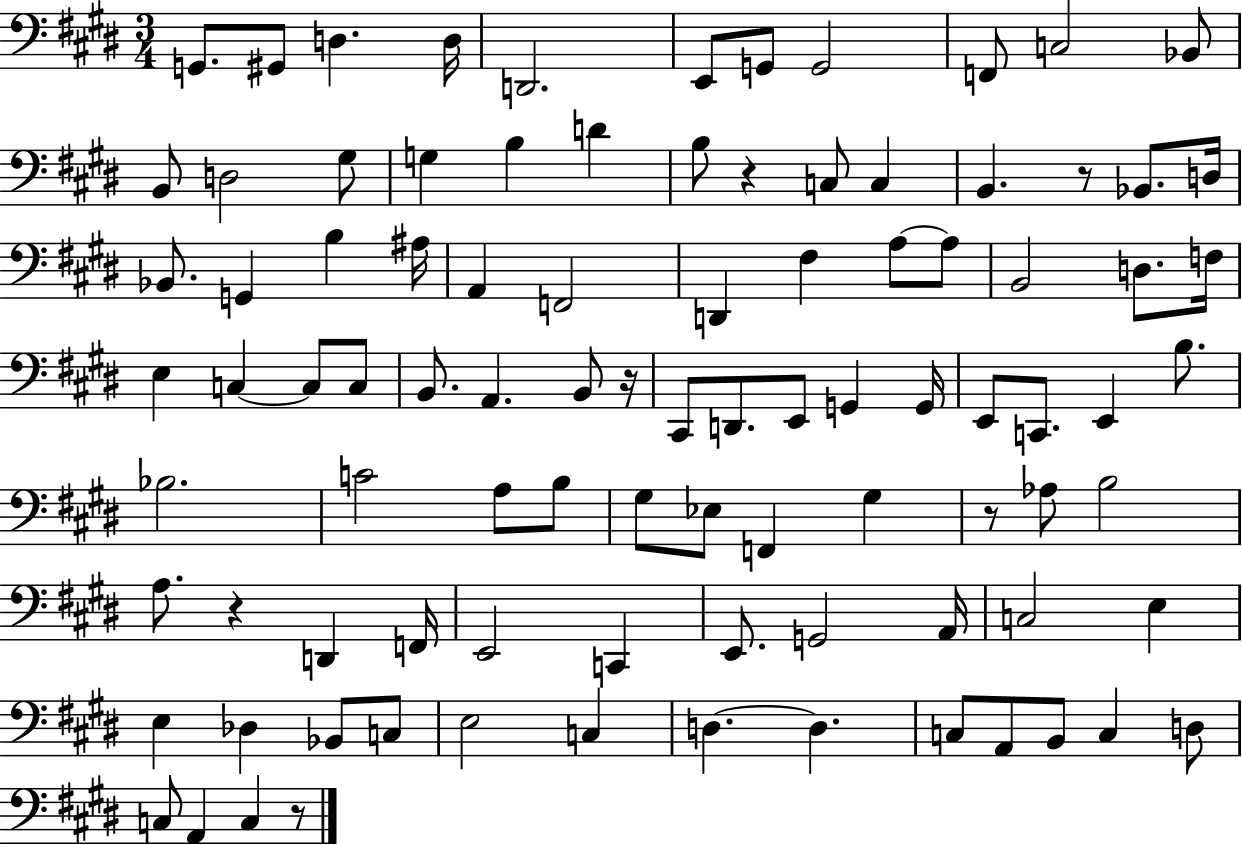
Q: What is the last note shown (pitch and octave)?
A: C3